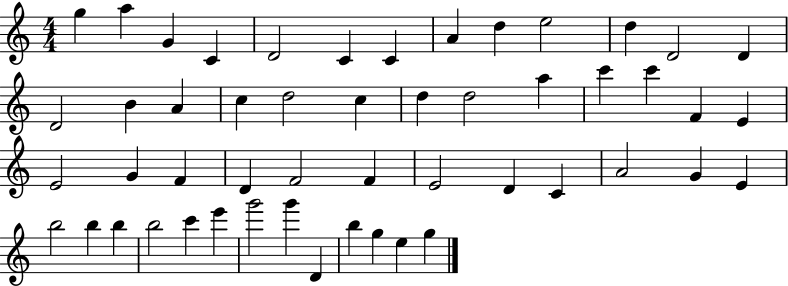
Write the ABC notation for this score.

X:1
T:
M:4/4
L:1/8
K:C
g2 a2 G2 C2 | D4 C2 C2 | A2 d2 e4 | d2 D4 D2 |
D4 B2 A2 | c2 d4 c2 | d2 d4 a2 | c'2 c'2 F2 E2 |
E4 G2 F2 | D2 F4 F2 | E4 D2 C2 | A4 G2 E2 |
b4 b2 b2 | b4 c'2 e'2 | g'4 g'2 D2 | b2 g2 e2 g2 |]